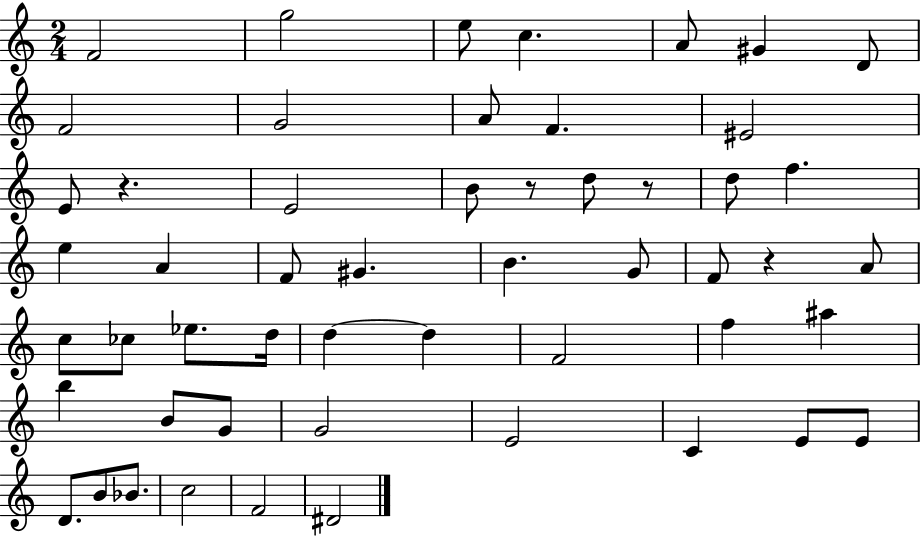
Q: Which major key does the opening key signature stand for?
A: C major